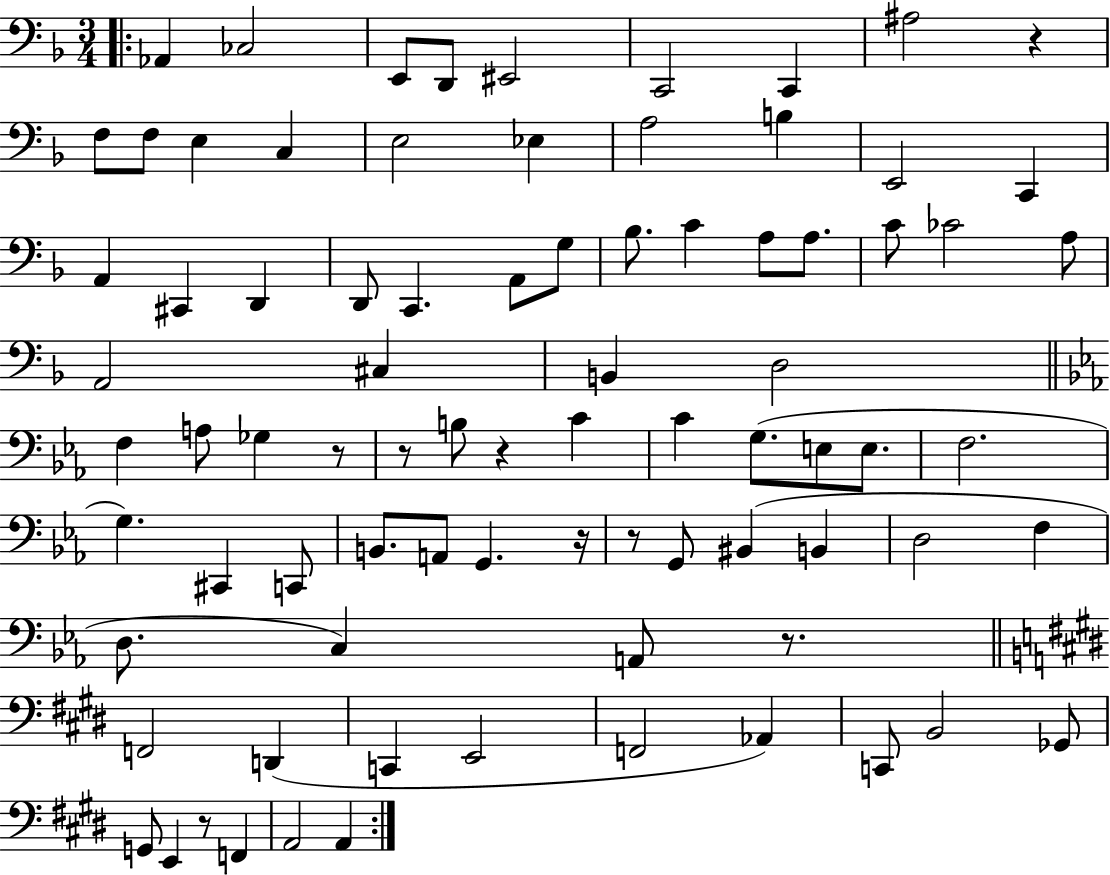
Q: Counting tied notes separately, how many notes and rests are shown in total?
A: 82